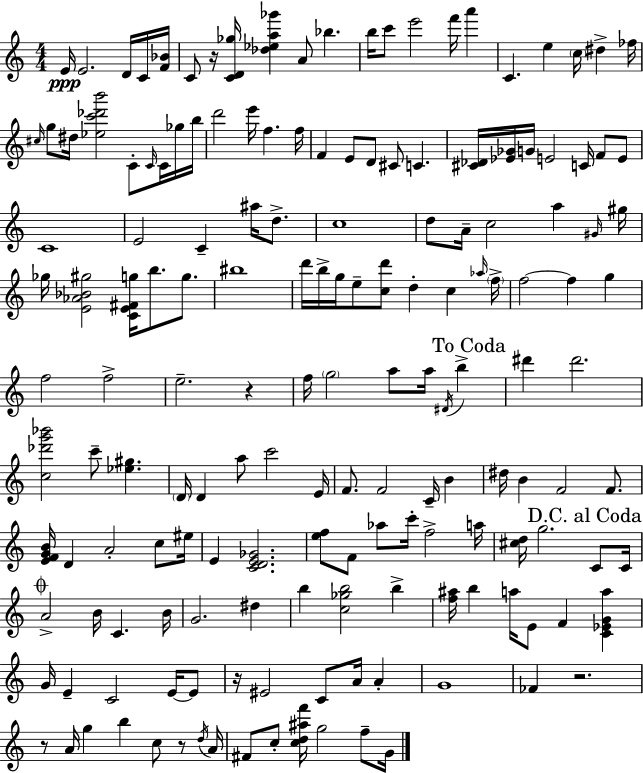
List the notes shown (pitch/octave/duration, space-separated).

E4/s E4/h. D4/s C4/s [F4,Bb4]/s C4/e R/s [C4,D4,Gb5]/s [Db5,Eb5,A5,Gb6]/q A4/e Bb5/q. B5/s C6/e E6/h F6/s A6/q C4/q. E5/q C5/s D#5/q Fb5/s {C#5/s} G5/e D#5/s [Eb5,C6,Db6,B6]/h C4/e {C4/s} C4/s Gb5/s B5/s D6/h E6/s F5/q. F5/s F4/q E4/e D4/e C#4/e C4/q. [C#4,Db4]/s [Eb4,Gb4]/s G4/s E4/h C4/s F4/e E4/e C4/w E4/h C4/q A#5/s D5/e. C5/w D5/e A4/s C5/h A5/q {G#4/s} G#5/s Gb5/s [E4,Ab4,Bb4,G#5]/h [C4,E4,F#4,G5]/s B5/e. G5/e. B#5/w D6/s B5/s G5/s E5/e [C5,D6]/e D5/q C5/q {Ab5/s} F5/s F5/h F5/q G5/q F5/h F5/h E5/h. R/q F5/s G5/h A5/e A5/s {D#4/s} B5/q D#6/q D#6/h. [C5,Db6,G6,Bb6]/h C6/e [Eb5,G#5]/q. D4/s D4/q A5/e C6/h E4/s F4/e. F4/h C4/s B4/q D#5/s B4/q F4/h F4/e. [E4,F4,G4,B4]/s D4/q A4/h C5/e E#5/s E4/q [C4,D4,E4,Gb4]/h. [E5,F5]/e F4/e Ab5/e C6/s F5/h A5/s [C#5,D5]/s G5/h. C4/e C4/s A4/h B4/s C4/q. B4/s G4/h. D#5/q B5/q [C5,Gb5,B5]/h B5/q [F5,A#5]/s B5/q A5/s E4/e F4/q [C4,Eb4,G4,A5]/q G4/s E4/q C4/h E4/s E4/e R/s E#4/h C4/e A4/s A4/q G4/w Fb4/q R/h. R/e A4/s G5/q B5/q C5/e R/e {D5/s} A4/s F#4/e C5/e [C5,D5,A#5,F6]/s G5/h F5/e G4/s